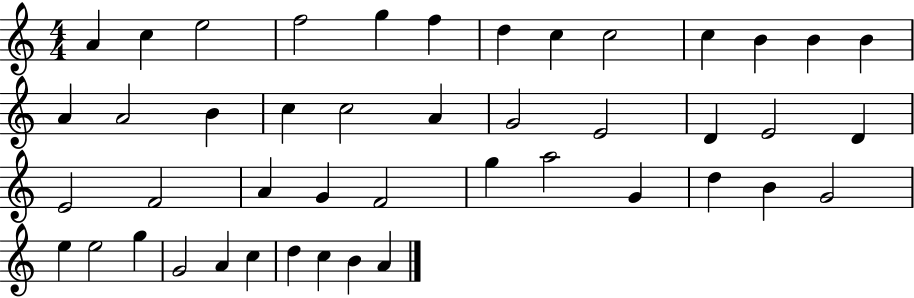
X:1
T:
M:4/4
L:1/8
K:C
A2 c2 e4 | f4 g2 f2 | d2 c2 c4 | c2 B2 B2 B2 |
A2 A4 B2 | c2 c4 A2 | G4 E4 | D2 E4 D2 |
E4 F4 | A2 G2 F4 | g2 a4 G2 | d2 B2 G4 |
e2 e4 g2 | G4 A2 c2 | d2 c2 B2 A2 |]